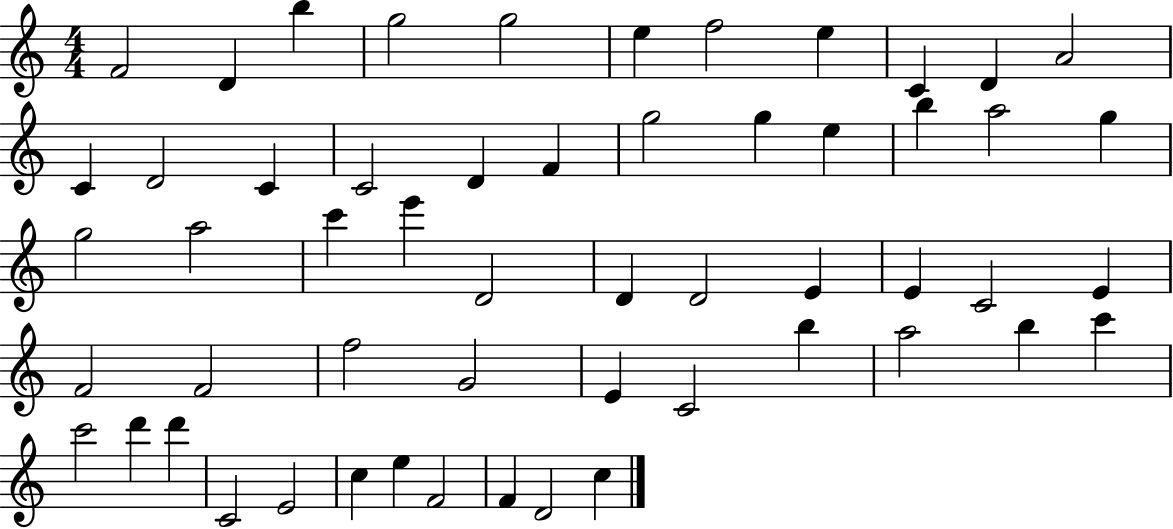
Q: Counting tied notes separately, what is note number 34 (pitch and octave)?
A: E4